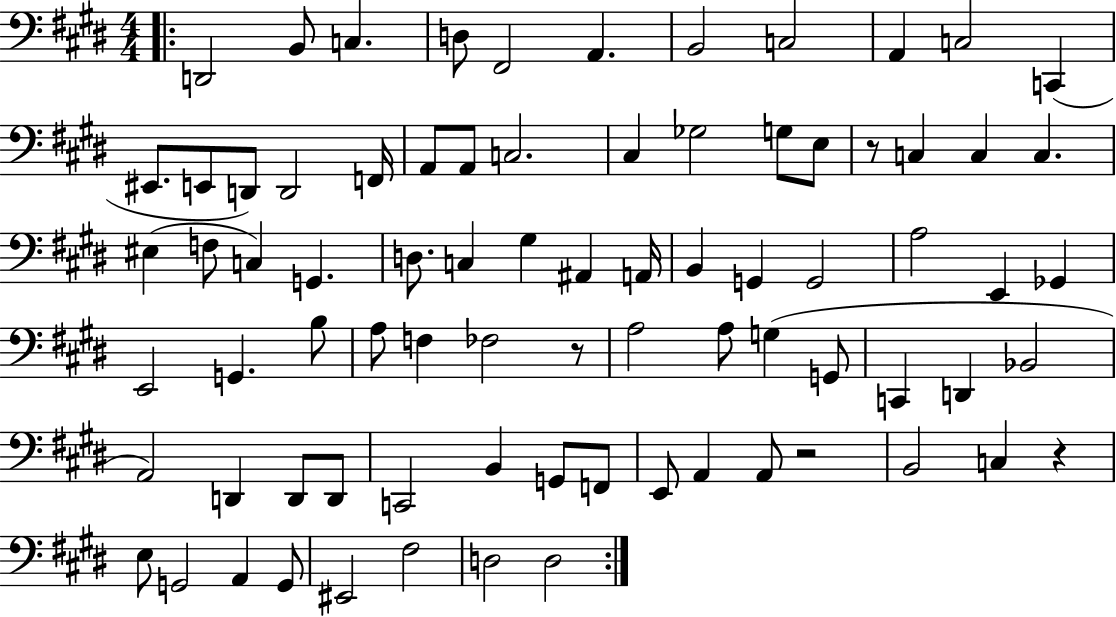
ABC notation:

X:1
T:
M:4/4
L:1/8
K:E clef=bass
|: =D,,4 B,, =C,3 | =D, F,,4 A,,3 | B,,4 =C,4 | A,,2 =C,4 (=C,,2 |
^E,,3/2 =E,, =D,,) =D,,4 =F,,/2 | A,, A,, =C,6 | C,2 _G,4 =G, E, | z =C,2 =C,2 =C,3 |
(^E,2 =F, =C,2) =G,,3 | =D,3/2 =C,2 G,2 ^A,,2 =A,,/2 | B,,2 =G,,2 =G,,4 | A,4 E,,2 _G,,2 |
E,,4 =G,,3 B, | A, =F,2 _F,4 z | A,4 A, (=G,2 =G,, | =C,,2 =D,,2 _B,,4 |
A,,4) =D,,2 =D,, =D,, | =C,,4 B,,2 =G,, =F,, | E,, A,,2 A,, z4 | B,,4 =C,2 z2 |
E, =G,,4 A,,2 =G,, | ^E,,4 F,4 | =D,4 =D,4 :|